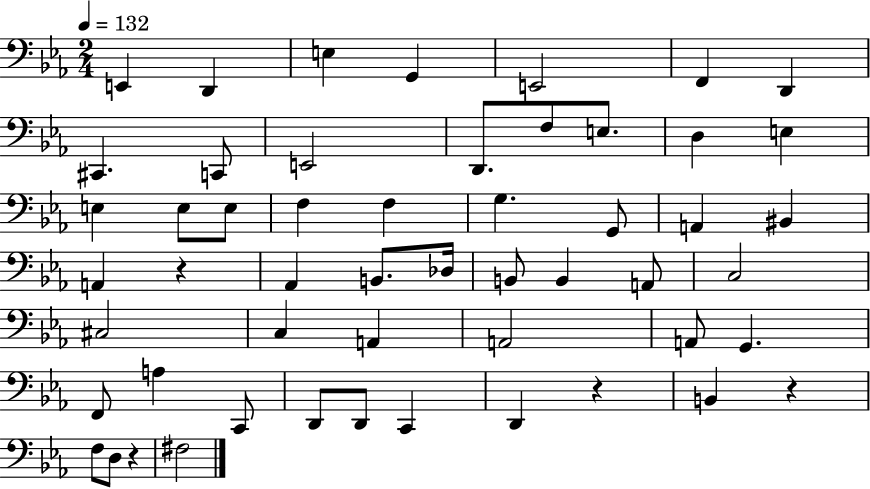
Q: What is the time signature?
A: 2/4